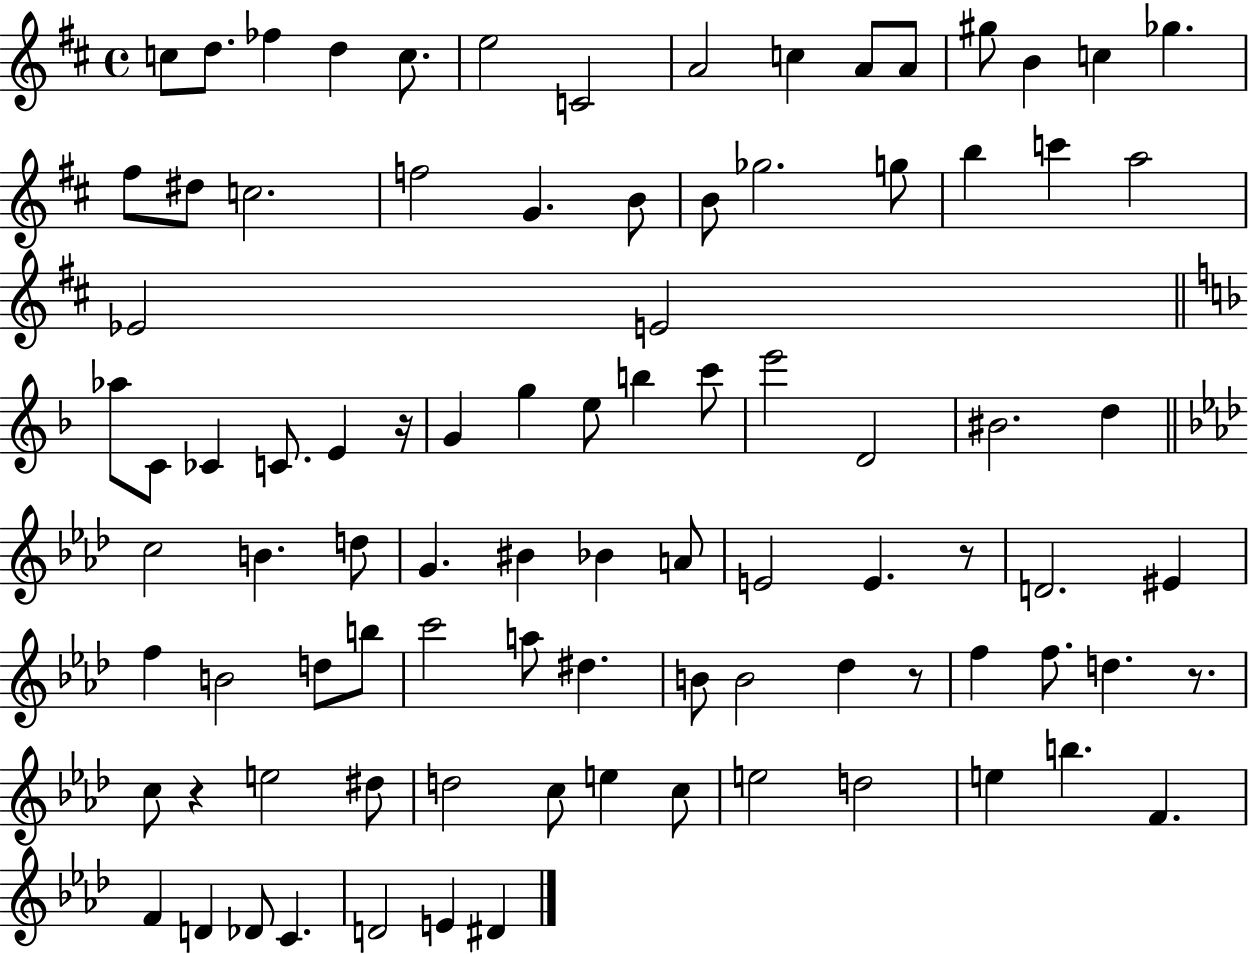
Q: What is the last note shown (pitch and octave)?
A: D#4